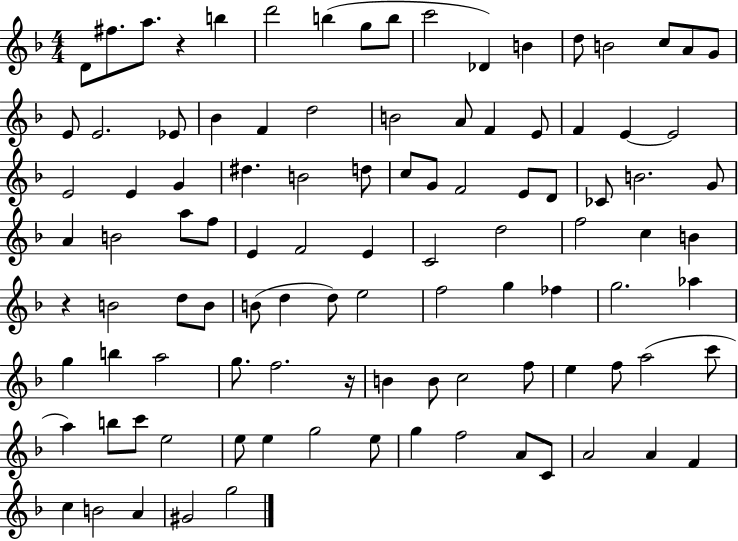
X:1
T:
M:4/4
L:1/8
K:F
D ^f3/2 a3/2 z2 =b2 | d'4 (=b2 g =b | c'4 _D2) =B2 | d =B4 c A G |
E E6 _E | B2 F2 d4 | =B4 A F2 E | F2 E2- E4 |
E4 E2 G2 | ^d3 =B4 =d | c G F4 E D | _C =B6 G |
A2 =B4 a f | E2 F4 E2 | C4 d4 | f4 c2 =B2 |
z2 =B4 d =B | (=B d2 d) e4 | f4 g2 _f2 | g6 _a2 |
g2 =b2 a4 | g3/2 f6 z/2 | =B2 =B c4 f | e2 f (a4 c' |
a2) =b c' e4 | e e2 g4 e | g2 f4 A C | A4 A2 F2 |
c2 =B4 A2 | ^G4 =g4 |]